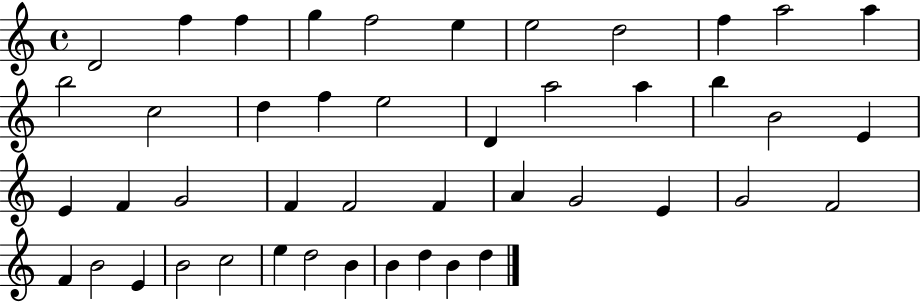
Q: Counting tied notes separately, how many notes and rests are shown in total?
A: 45